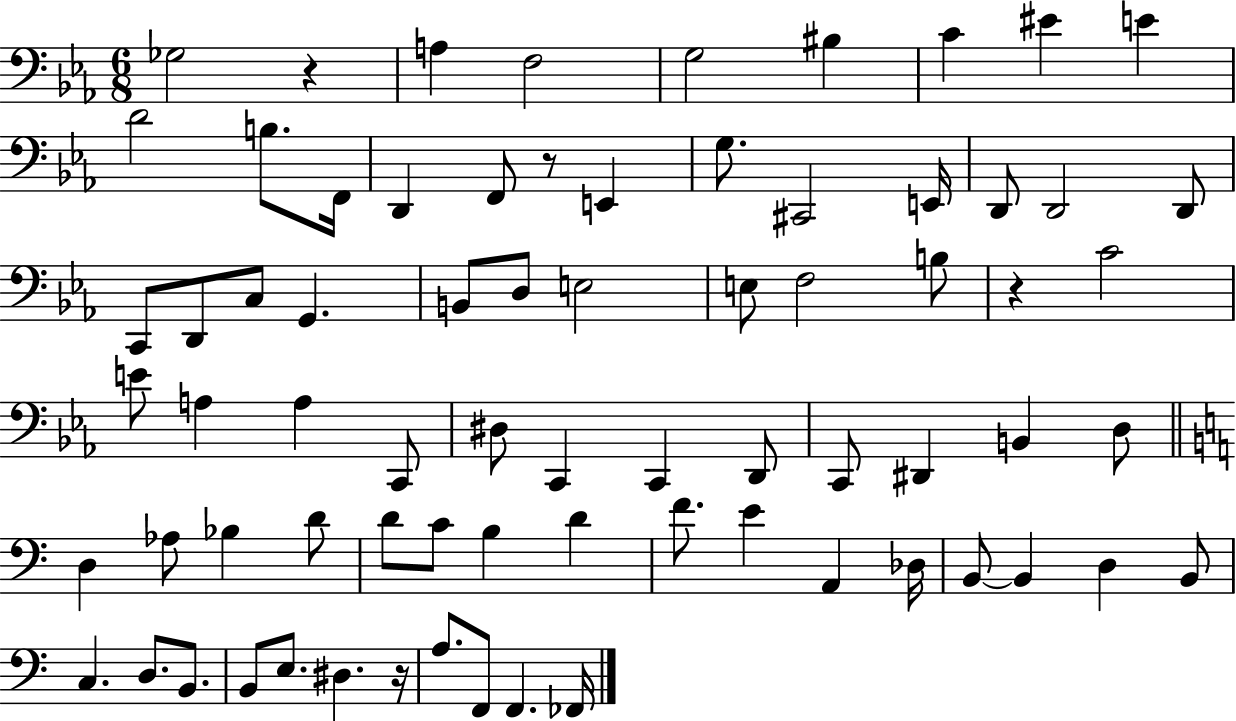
X:1
T:
M:6/8
L:1/8
K:Eb clef=bass
_G,4 z2 | =A,2 F,4 | G,4 ^B,2 | C2 ^E2 =E2 |
D4 =B,3/2 F,,/2 | D,,2 F,, z =E,,2 | G,3/2 ^C,,4 =E,,/2 | D,, D,,4 D,, |
C,, D,, C, G,,3 | =B,, D, =E,4 | =E, F,4 =B, | z2 C4 |
=E =A,2 =A,2 C,, | ^D, C,,2 C,,2 =D,, | C,, ^D,,2 =B,,2 =D, ||
K:C clef=bass
D,2 _A, _B,2 D | D C B,2 D2 | F3/2 E2 A,,2 _D,/2 | B,,- B,,2 D,2 B,, |
C,3 D,3/2 B,,3/2 | B,, E,3/2 ^D,3 z/2 | A,3/2 F,, F,,3 _F,,/2 |]